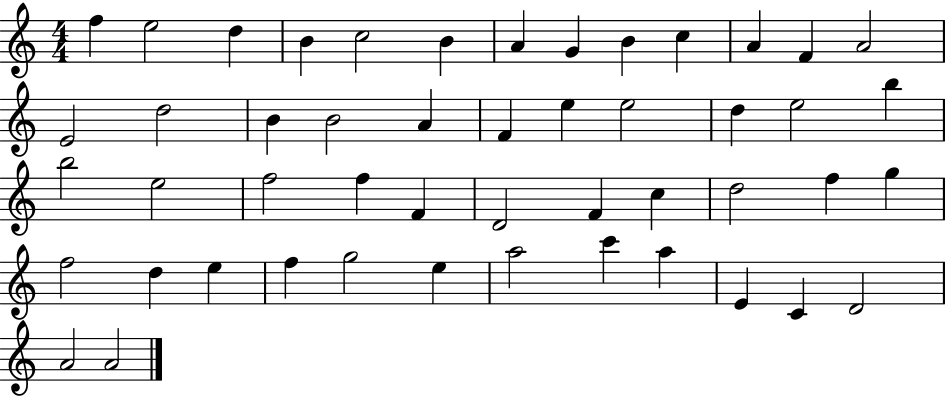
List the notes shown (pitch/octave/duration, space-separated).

F5/q E5/h D5/q B4/q C5/h B4/q A4/q G4/q B4/q C5/q A4/q F4/q A4/h E4/h D5/h B4/q B4/h A4/q F4/q E5/q E5/h D5/q E5/h B5/q B5/h E5/h F5/h F5/q F4/q D4/h F4/q C5/q D5/h F5/q G5/q F5/h D5/q E5/q F5/q G5/h E5/q A5/h C6/q A5/q E4/q C4/q D4/h A4/h A4/h